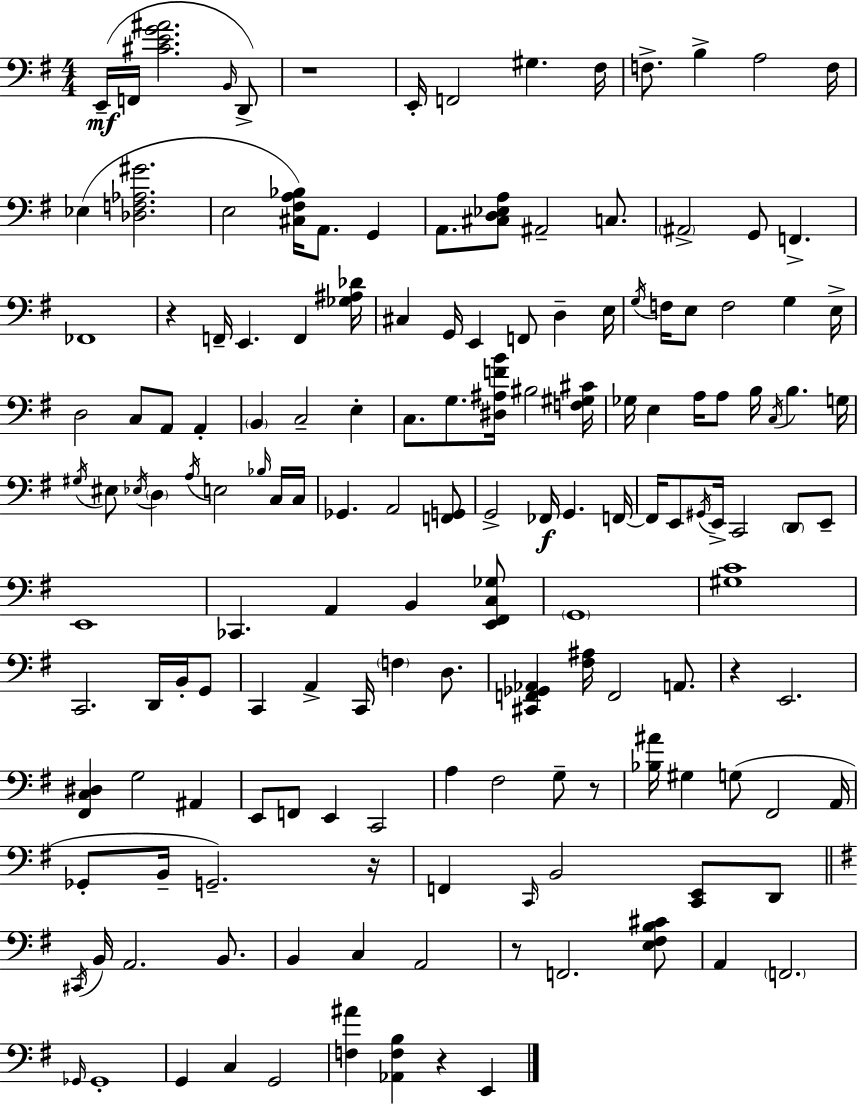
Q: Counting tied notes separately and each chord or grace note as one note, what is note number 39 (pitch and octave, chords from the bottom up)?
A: F3